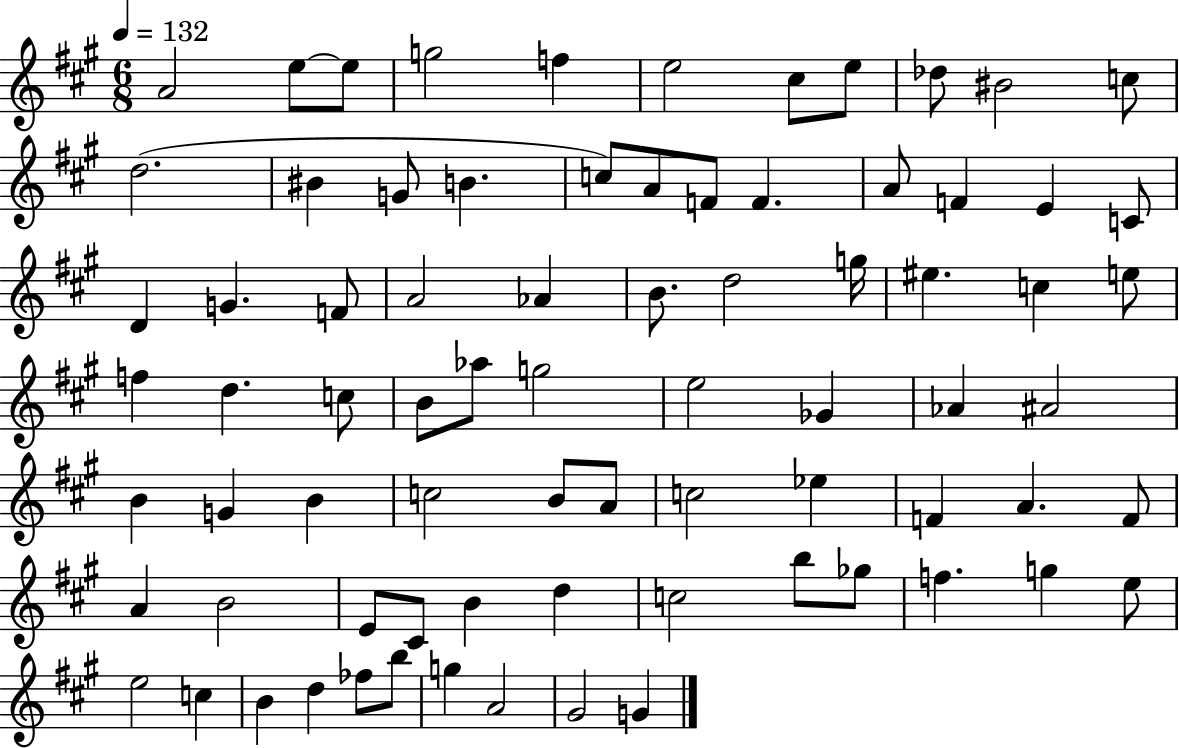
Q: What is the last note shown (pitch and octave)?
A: G4